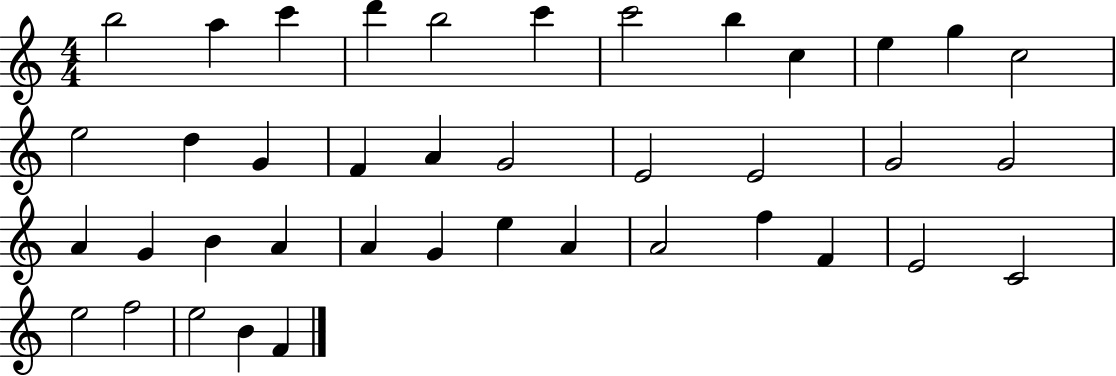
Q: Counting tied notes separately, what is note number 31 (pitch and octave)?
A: A4